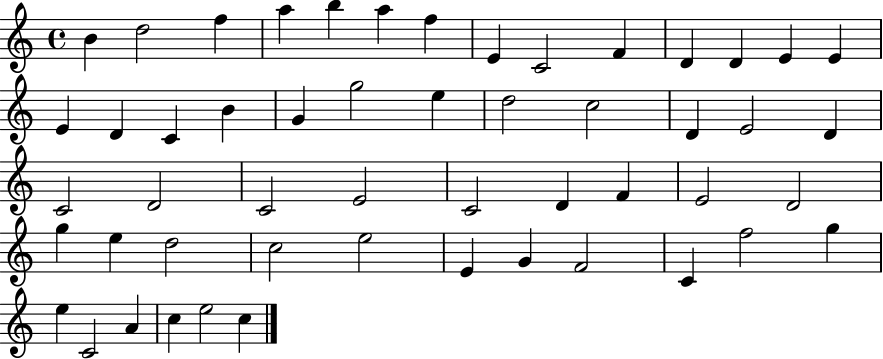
B4/q D5/h F5/q A5/q B5/q A5/q F5/q E4/q C4/h F4/q D4/q D4/q E4/q E4/q E4/q D4/q C4/q B4/q G4/q G5/h E5/q D5/h C5/h D4/q E4/h D4/q C4/h D4/h C4/h E4/h C4/h D4/q F4/q E4/h D4/h G5/q E5/q D5/h C5/h E5/h E4/q G4/q F4/h C4/q F5/h G5/q E5/q C4/h A4/q C5/q E5/h C5/q